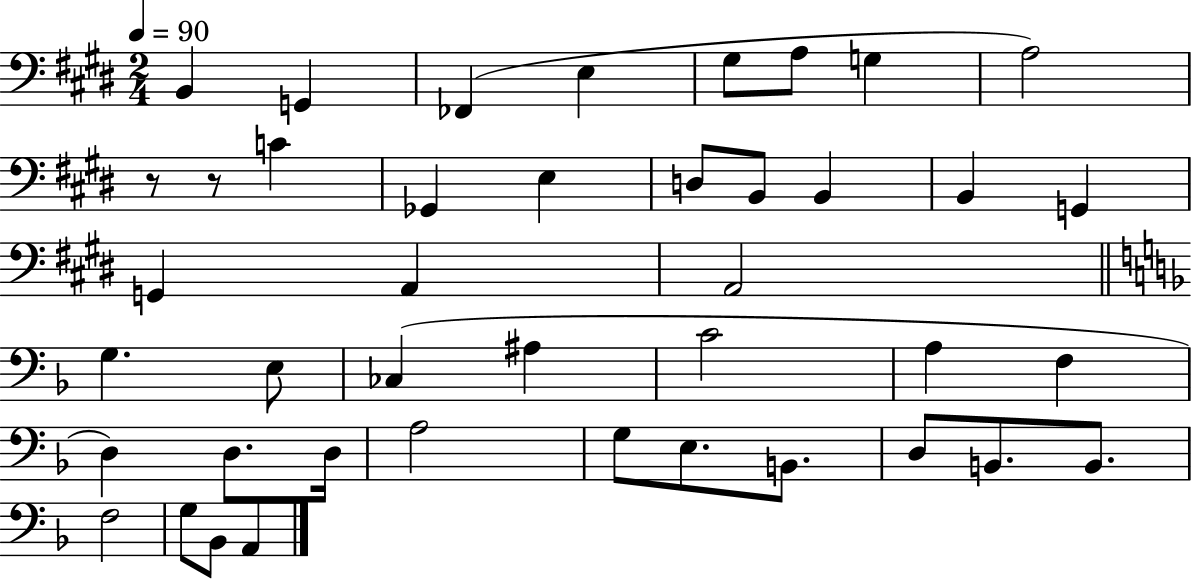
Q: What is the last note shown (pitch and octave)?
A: A2